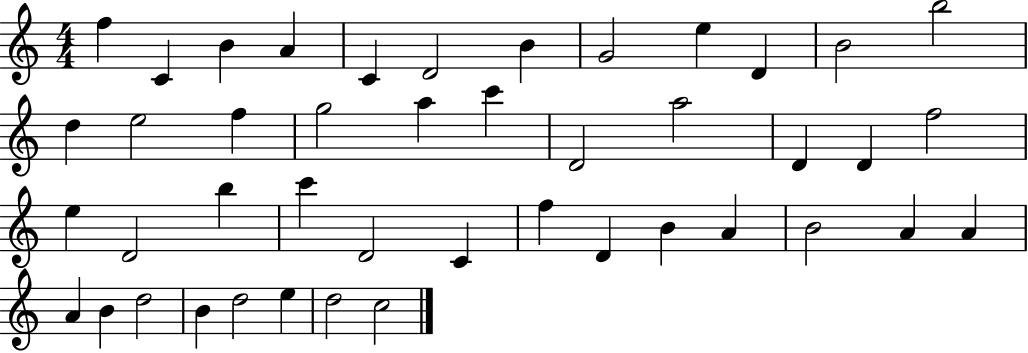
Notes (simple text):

F5/q C4/q B4/q A4/q C4/q D4/h B4/q G4/h E5/q D4/q B4/h B5/h D5/q E5/h F5/q G5/h A5/q C6/q D4/h A5/h D4/q D4/q F5/h E5/q D4/h B5/q C6/q D4/h C4/q F5/q D4/q B4/q A4/q B4/h A4/q A4/q A4/q B4/q D5/h B4/q D5/h E5/q D5/h C5/h